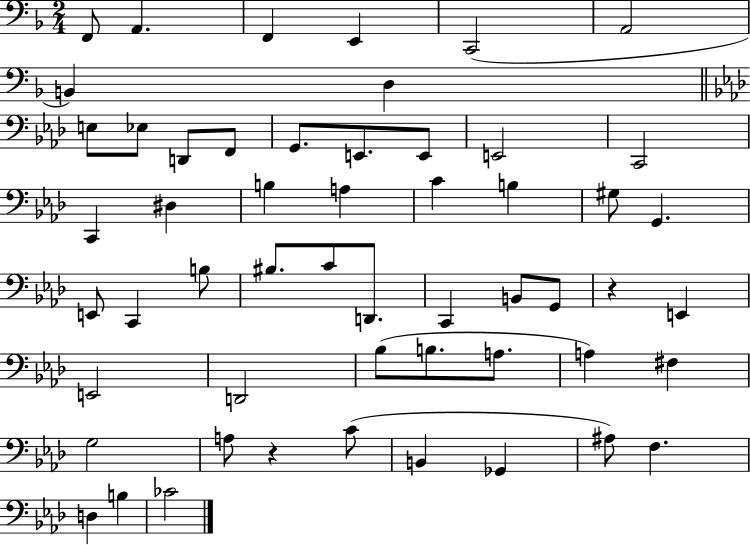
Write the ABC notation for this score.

X:1
T:
M:2/4
L:1/8
K:F clef=bass
F,, A,,3 | F,,2 E,,2 | (C,,4 | A,,4 |
=B,,2) D,2 ||
K:Ab clef=bass
=E, _E, =D,, F,, | G,,3/2 =E,,3/2 =E,, | =E,,4 | C,,4 |
C,,2 ^D,2 | =B,2 =A,2 | C2 =B,2 | ^G, =G,,3 |
=E,, C,,2 =B, | ^B,3/2 C =D,,3/2 | C,,2 =B,, G,, | z2 =E,,2 |
=E,,4 | =D,,4 | (B, =B,3/2 =A,3/2 | =A,2) ^F,2 |
G,4 | =A, z2 (C | =B,,2 _G,,2 | ^A,) F,3 |
=D,2 =B,2 | _C4 |]